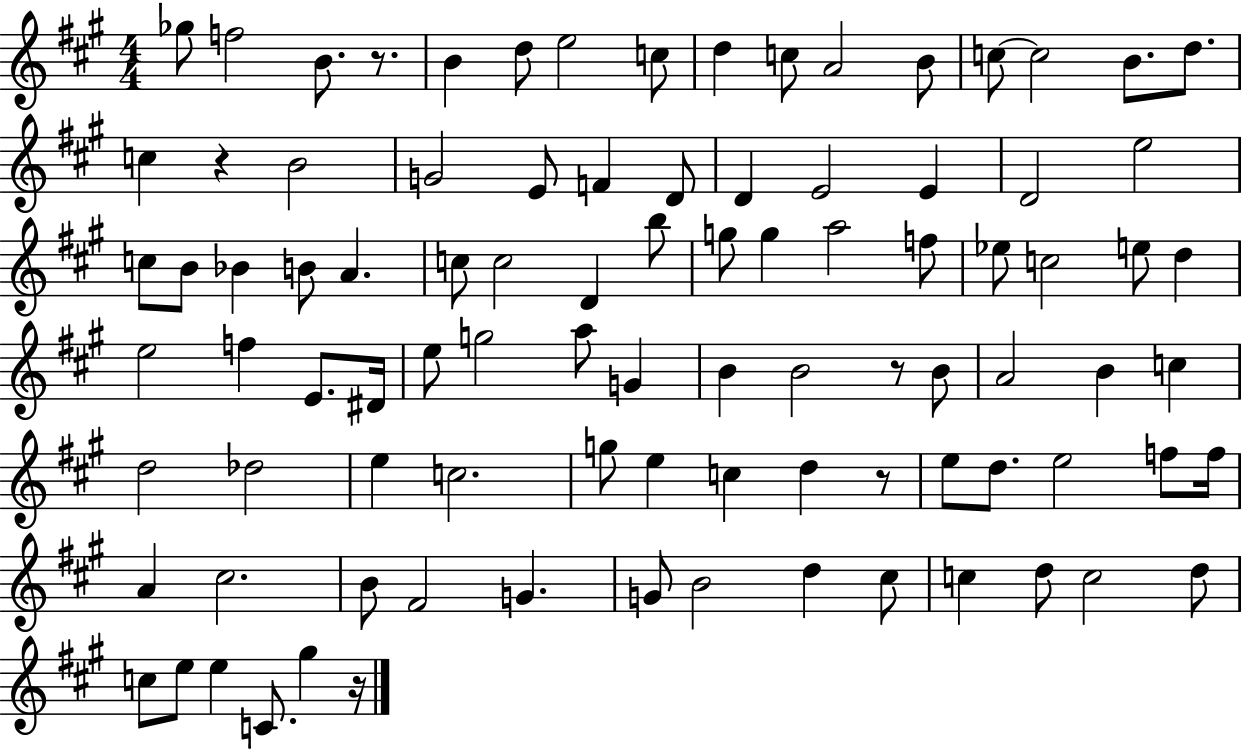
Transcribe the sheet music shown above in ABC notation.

X:1
T:
M:4/4
L:1/8
K:A
_g =f4 B3/2 z3/2 | B2 d e4 =c | d2 =c A4 B | =c- =c4 B3/2 d3/2 |
=c2 z2 B4 | =G4 E =F2 D | D2 E4 E2 | D4 e4 |
=c B _B2 =B A3 | =c =c4 D2 b | =g =g2 a4 =f | _e =c4 =e d2 |
e4 =f2 E3/2 ^D/2 | e =g4 a =G2 | B2 B4 z B | A4 B2 =c2 |
d4 _d4 | e2 =c6 | =g e2 =c2 d2 z | e d3/2 e4 =f =f/2 |
A2 c6 | B F4 =G3 | =G B4 d2 c | =c2 d =c4 d |
=c e e2 =C3/2 g2 z/2 |]